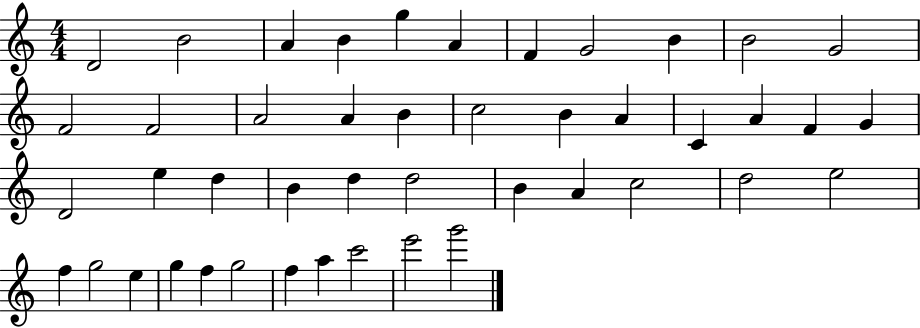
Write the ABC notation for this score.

X:1
T:
M:4/4
L:1/8
K:C
D4 B4 | A2 B2 g2 A2 | F2 G4 B2 | B4 G4 |
F4 F4 | A4 A2 B2 | c4 B2 A2 | C2 A2 F2 G2 |
D4 e2 d2 | B2 d2 d4 | B2 A2 c4 | d4 e4 |
f2 g4 e2 | g2 f2 g4 | f2 a2 c'4 | e'4 g'4 |]